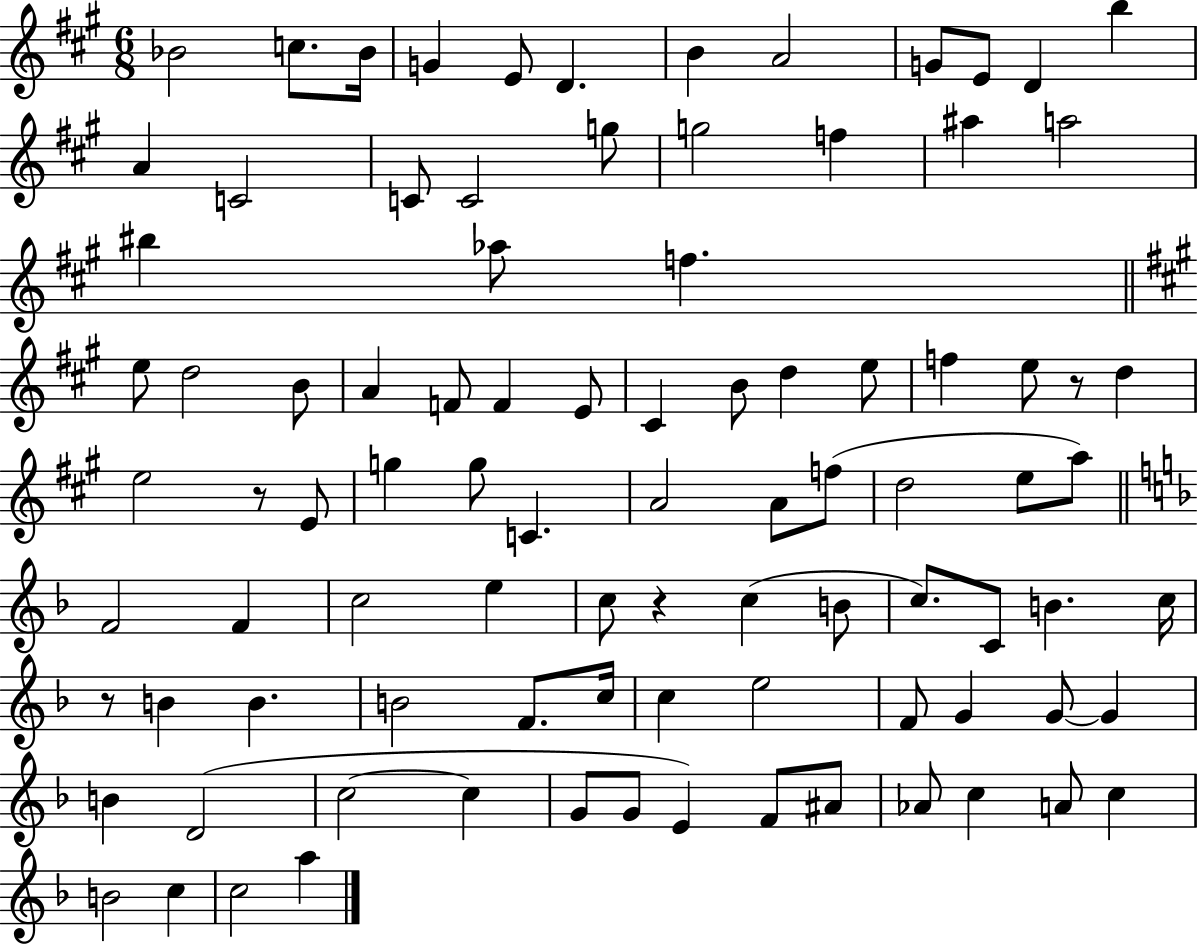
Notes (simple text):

Bb4/h C5/e. Bb4/s G4/q E4/e D4/q. B4/q A4/h G4/e E4/e D4/q B5/q A4/q C4/h C4/e C4/h G5/e G5/h F5/q A#5/q A5/h B#5/q Ab5/e F5/q. E5/e D5/h B4/e A4/q F4/e F4/q E4/e C#4/q B4/e D5/q E5/e F5/q E5/e R/e D5/q E5/h R/e E4/e G5/q G5/e C4/q. A4/h A4/e F5/e D5/h E5/e A5/e F4/h F4/q C5/h E5/q C5/e R/q C5/q B4/e C5/e. C4/e B4/q. C5/s R/e B4/q B4/q. B4/h F4/e. C5/s C5/q E5/h F4/e G4/q G4/e G4/q B4/q D4/h C5/h C5/q G4/e G4/e E4/q F4/e A#4/e Ab4/e C5/q A4/e C5/q B4/h C5/q C5/h A5/q